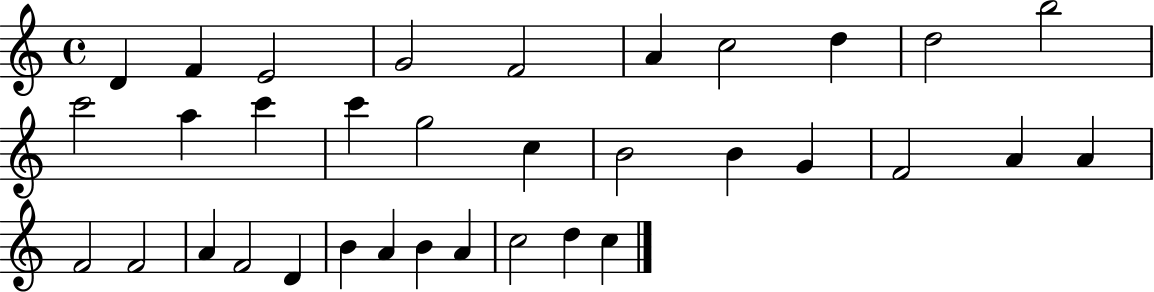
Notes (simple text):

D4/q F4/q E4/h G4/h F4/h A4/q C5/h D5/q D5/h B5/h C6/h A5/q C6/q C6/q G5/h C5/q B4/h B4/q G4/q F4/h A4/q A4/q F4/h F4/h A4/q F4/h D4/q B4/q A4/q B4/q A4/q C5/h D5/q C5/q